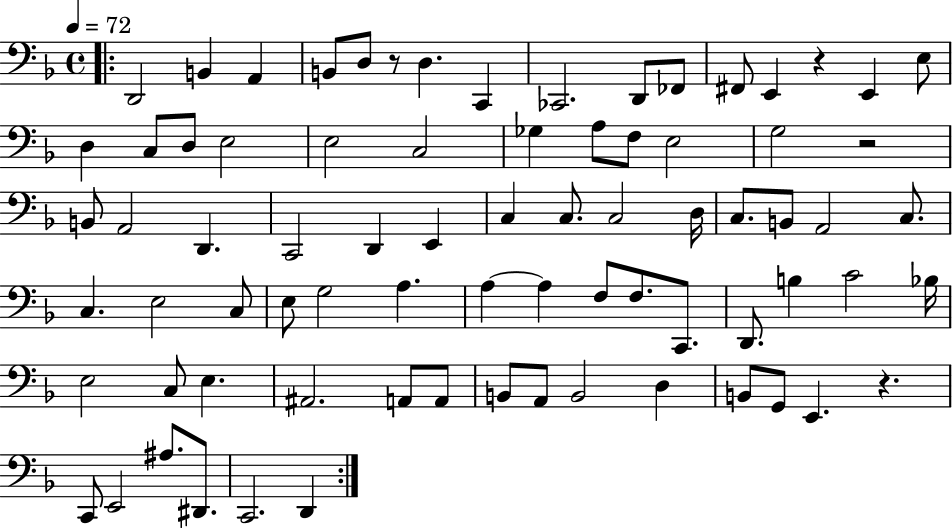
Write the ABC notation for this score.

X:1
T:
M:C
L:1/8
Q:1/4=72
K:F clef=bass
|: D,,4 =B,,2 A,,2 | =B,, D, z D,3 C,,2 | _C,,6 D,, _F,, | ^F,, E,,2 z2 E,,2 E, |
D,2 C, D, E,4 | E,4 C,4 | _G,2 A, F, E,4 | G,4 z4 |
=B,, A,,4 D,,3 | C,,4 D,,2 E,,2 | C,2 C,3/2 C,4 D,/2 | C,3/2 =B,, A,,4 C,3/2 |
C,3 E,4 C, | E, G,4 A,3 | A,2- A,2 F, F,3/2 C,,3/2 | D,,3/2 =B,2 C4 _B,/2 |
E,4 C, E,3 | ^A,,6 =A,, =A,, | =B,, A,, =B,,4 D,2 | =B,, G,, E,,3 z3 |
C,, E,,4 ^A,3/2 ^D,,3/2 | C,,6 D,,2 :|